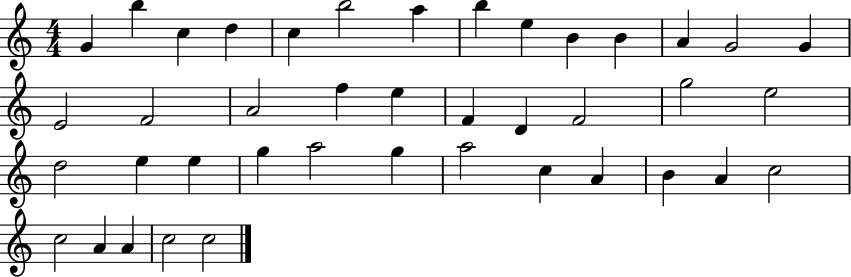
{
  \clef treble
  \numericTimeSignature
  \time 4/4
  \key c \major
  g'4 b''4 c''4 d''4 | c''4 b''2 a''4 | b''4 e''4 b'4 b'4 | a'4 g'2 g'4 | \break e'2 f'2 | a'2 f''4 e''4 | f'4 d'4 f'2 | g''2 e''2 | \break d''2 e''4 e''4 | g''4 a''2 g''4 | a''2 c''4 a'4 | b'4 a'4 c''2 | \break c''2 a'4 a'4 | c''2 c''2 | \bar "|."
}